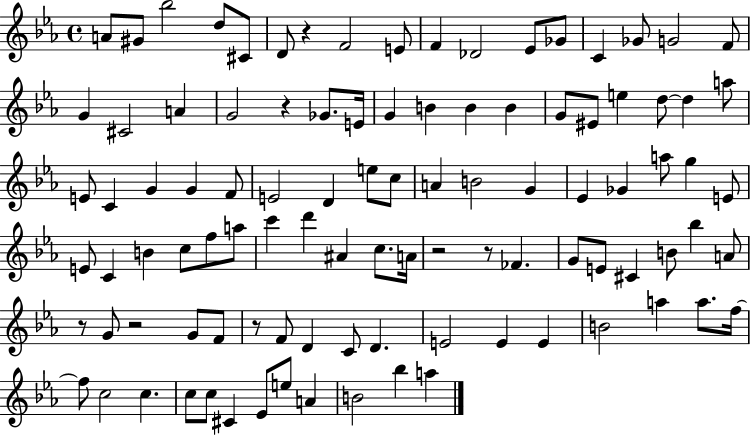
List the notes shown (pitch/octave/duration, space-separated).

A4/e G#4/e Bb5/h D5/e C#4/e D4/e R/q F4/h E4/e F4/q Db4/h Eb4/e Gb4/e C4/q Gb4/e G4/h F4/e G4/q C#4/h A4/q G4/h R/q Gb4/e. E4/s G4/q B4/q B4/q B4/q G4/e E#4/e E5/q D5/e D5/q A5/e E4/e C4/q G4/q G4/q F4/e E4/h D4/q E5/e C5/e A4/q B4/h G4/q Eb4/q Gb4/q A5/e G5/q E4/e E4/e C4/q B4/q C5/e F5/e A5/e C6/q D6/q A#4/q C5/e. A4/s R/h R/e Fb4/q. G4/e E4/e C#4/q B4/e Bb5/q A4/e R/e G4/e R/h G4/e F4/e R/e F4/e D4/q C4/e D4/q. E4/h E4/q E4/q B4/h A5/q A5/e. F5/s F5/e C5/h C5/q. C5/e C5/e C#4/q Eb4/e E5/e A4/q B4/h Bb5/q A5/q